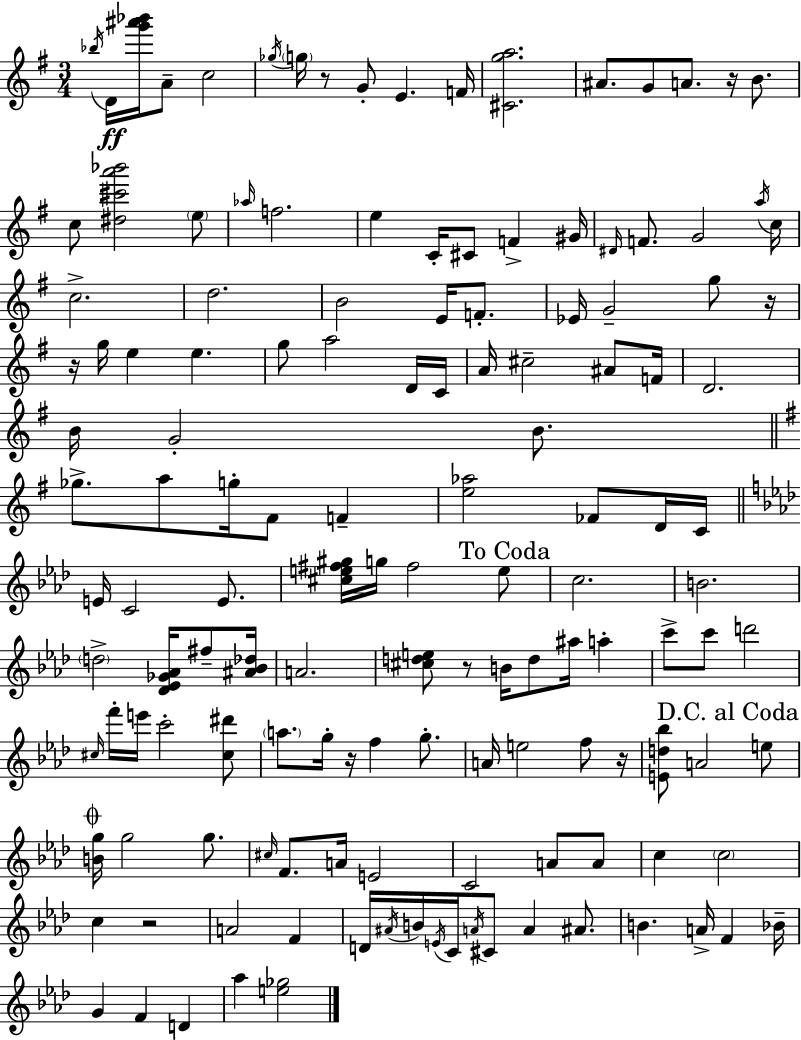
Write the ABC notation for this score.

X:1
T:
M:3/4
L:1/8
K:Em
{/_b/2} !ff!D/2 [g'^a'_b']/2 !tenuto!=A c4 | {/_g/2} =g/2 z .=G E3 =F/2 | [^Cga]6 | ^A3/2 G =A3/2 z/2 B3/2 |
c [^d^c'a'_b']4 e | {_a/2} =f6 | e2 .C/2 ^C !accent!=F2 ^G/2 | {^D/2} =F3/2 G4 {/a/2} c/2 |
!accent!c6 | d6 | B4 E/2 .=F3/2 | _E/2 !tenuto!G4 g z/2 |
z/2 g/2 e2 e3 | g a4 D/2 C/2 | A/2 !tenuto!^c4 ^A =F/2 | D6 |
B/2 .G4 B3/2 ||
K:G
!accent!_g3/2 a .=g/2 F !tenuto!=F2 | [e_a]4 _F D/2 C/2 ||
K:Ab
=E/2 C4 =E3/2 | [^c=e^f^g]/2 =g/2 ^f4 =e "^To Coda"| c6 | =B6 |
!accent!=d4 [_DE_GA]/2 !tenuto!^f [^AB_d]/2 | =A6 | [^c=d=e] z =B/2 =d ^a/2 .=a2 | !accent!c' c' =d'4 |
{^c/2} .f'/2 =e'/2 .=c'4 [^c^d'] | =a3/2 .g/2 z/2 f2 .g3/2 | =A/2 =e4 f z/2 | [=E=db] =A4 =e "^D.C. al Coda"|
!coda![=Bg]/2 g4 g3/2 | {^c/2} F3/2 =A/2 =E4 | C4 =A =A | c2 c4 |
c2 z4 | =A4 F2 | =D/2 {/^A/2} =B/2 {/=E/2} C/2 {/=A/2} ^C =A2 ^A3/2 | =B3 !accent!=A/2 F2 !tenuto!_B/2 |
G2 F2 =D2 | a2 [=e_g]4 |]